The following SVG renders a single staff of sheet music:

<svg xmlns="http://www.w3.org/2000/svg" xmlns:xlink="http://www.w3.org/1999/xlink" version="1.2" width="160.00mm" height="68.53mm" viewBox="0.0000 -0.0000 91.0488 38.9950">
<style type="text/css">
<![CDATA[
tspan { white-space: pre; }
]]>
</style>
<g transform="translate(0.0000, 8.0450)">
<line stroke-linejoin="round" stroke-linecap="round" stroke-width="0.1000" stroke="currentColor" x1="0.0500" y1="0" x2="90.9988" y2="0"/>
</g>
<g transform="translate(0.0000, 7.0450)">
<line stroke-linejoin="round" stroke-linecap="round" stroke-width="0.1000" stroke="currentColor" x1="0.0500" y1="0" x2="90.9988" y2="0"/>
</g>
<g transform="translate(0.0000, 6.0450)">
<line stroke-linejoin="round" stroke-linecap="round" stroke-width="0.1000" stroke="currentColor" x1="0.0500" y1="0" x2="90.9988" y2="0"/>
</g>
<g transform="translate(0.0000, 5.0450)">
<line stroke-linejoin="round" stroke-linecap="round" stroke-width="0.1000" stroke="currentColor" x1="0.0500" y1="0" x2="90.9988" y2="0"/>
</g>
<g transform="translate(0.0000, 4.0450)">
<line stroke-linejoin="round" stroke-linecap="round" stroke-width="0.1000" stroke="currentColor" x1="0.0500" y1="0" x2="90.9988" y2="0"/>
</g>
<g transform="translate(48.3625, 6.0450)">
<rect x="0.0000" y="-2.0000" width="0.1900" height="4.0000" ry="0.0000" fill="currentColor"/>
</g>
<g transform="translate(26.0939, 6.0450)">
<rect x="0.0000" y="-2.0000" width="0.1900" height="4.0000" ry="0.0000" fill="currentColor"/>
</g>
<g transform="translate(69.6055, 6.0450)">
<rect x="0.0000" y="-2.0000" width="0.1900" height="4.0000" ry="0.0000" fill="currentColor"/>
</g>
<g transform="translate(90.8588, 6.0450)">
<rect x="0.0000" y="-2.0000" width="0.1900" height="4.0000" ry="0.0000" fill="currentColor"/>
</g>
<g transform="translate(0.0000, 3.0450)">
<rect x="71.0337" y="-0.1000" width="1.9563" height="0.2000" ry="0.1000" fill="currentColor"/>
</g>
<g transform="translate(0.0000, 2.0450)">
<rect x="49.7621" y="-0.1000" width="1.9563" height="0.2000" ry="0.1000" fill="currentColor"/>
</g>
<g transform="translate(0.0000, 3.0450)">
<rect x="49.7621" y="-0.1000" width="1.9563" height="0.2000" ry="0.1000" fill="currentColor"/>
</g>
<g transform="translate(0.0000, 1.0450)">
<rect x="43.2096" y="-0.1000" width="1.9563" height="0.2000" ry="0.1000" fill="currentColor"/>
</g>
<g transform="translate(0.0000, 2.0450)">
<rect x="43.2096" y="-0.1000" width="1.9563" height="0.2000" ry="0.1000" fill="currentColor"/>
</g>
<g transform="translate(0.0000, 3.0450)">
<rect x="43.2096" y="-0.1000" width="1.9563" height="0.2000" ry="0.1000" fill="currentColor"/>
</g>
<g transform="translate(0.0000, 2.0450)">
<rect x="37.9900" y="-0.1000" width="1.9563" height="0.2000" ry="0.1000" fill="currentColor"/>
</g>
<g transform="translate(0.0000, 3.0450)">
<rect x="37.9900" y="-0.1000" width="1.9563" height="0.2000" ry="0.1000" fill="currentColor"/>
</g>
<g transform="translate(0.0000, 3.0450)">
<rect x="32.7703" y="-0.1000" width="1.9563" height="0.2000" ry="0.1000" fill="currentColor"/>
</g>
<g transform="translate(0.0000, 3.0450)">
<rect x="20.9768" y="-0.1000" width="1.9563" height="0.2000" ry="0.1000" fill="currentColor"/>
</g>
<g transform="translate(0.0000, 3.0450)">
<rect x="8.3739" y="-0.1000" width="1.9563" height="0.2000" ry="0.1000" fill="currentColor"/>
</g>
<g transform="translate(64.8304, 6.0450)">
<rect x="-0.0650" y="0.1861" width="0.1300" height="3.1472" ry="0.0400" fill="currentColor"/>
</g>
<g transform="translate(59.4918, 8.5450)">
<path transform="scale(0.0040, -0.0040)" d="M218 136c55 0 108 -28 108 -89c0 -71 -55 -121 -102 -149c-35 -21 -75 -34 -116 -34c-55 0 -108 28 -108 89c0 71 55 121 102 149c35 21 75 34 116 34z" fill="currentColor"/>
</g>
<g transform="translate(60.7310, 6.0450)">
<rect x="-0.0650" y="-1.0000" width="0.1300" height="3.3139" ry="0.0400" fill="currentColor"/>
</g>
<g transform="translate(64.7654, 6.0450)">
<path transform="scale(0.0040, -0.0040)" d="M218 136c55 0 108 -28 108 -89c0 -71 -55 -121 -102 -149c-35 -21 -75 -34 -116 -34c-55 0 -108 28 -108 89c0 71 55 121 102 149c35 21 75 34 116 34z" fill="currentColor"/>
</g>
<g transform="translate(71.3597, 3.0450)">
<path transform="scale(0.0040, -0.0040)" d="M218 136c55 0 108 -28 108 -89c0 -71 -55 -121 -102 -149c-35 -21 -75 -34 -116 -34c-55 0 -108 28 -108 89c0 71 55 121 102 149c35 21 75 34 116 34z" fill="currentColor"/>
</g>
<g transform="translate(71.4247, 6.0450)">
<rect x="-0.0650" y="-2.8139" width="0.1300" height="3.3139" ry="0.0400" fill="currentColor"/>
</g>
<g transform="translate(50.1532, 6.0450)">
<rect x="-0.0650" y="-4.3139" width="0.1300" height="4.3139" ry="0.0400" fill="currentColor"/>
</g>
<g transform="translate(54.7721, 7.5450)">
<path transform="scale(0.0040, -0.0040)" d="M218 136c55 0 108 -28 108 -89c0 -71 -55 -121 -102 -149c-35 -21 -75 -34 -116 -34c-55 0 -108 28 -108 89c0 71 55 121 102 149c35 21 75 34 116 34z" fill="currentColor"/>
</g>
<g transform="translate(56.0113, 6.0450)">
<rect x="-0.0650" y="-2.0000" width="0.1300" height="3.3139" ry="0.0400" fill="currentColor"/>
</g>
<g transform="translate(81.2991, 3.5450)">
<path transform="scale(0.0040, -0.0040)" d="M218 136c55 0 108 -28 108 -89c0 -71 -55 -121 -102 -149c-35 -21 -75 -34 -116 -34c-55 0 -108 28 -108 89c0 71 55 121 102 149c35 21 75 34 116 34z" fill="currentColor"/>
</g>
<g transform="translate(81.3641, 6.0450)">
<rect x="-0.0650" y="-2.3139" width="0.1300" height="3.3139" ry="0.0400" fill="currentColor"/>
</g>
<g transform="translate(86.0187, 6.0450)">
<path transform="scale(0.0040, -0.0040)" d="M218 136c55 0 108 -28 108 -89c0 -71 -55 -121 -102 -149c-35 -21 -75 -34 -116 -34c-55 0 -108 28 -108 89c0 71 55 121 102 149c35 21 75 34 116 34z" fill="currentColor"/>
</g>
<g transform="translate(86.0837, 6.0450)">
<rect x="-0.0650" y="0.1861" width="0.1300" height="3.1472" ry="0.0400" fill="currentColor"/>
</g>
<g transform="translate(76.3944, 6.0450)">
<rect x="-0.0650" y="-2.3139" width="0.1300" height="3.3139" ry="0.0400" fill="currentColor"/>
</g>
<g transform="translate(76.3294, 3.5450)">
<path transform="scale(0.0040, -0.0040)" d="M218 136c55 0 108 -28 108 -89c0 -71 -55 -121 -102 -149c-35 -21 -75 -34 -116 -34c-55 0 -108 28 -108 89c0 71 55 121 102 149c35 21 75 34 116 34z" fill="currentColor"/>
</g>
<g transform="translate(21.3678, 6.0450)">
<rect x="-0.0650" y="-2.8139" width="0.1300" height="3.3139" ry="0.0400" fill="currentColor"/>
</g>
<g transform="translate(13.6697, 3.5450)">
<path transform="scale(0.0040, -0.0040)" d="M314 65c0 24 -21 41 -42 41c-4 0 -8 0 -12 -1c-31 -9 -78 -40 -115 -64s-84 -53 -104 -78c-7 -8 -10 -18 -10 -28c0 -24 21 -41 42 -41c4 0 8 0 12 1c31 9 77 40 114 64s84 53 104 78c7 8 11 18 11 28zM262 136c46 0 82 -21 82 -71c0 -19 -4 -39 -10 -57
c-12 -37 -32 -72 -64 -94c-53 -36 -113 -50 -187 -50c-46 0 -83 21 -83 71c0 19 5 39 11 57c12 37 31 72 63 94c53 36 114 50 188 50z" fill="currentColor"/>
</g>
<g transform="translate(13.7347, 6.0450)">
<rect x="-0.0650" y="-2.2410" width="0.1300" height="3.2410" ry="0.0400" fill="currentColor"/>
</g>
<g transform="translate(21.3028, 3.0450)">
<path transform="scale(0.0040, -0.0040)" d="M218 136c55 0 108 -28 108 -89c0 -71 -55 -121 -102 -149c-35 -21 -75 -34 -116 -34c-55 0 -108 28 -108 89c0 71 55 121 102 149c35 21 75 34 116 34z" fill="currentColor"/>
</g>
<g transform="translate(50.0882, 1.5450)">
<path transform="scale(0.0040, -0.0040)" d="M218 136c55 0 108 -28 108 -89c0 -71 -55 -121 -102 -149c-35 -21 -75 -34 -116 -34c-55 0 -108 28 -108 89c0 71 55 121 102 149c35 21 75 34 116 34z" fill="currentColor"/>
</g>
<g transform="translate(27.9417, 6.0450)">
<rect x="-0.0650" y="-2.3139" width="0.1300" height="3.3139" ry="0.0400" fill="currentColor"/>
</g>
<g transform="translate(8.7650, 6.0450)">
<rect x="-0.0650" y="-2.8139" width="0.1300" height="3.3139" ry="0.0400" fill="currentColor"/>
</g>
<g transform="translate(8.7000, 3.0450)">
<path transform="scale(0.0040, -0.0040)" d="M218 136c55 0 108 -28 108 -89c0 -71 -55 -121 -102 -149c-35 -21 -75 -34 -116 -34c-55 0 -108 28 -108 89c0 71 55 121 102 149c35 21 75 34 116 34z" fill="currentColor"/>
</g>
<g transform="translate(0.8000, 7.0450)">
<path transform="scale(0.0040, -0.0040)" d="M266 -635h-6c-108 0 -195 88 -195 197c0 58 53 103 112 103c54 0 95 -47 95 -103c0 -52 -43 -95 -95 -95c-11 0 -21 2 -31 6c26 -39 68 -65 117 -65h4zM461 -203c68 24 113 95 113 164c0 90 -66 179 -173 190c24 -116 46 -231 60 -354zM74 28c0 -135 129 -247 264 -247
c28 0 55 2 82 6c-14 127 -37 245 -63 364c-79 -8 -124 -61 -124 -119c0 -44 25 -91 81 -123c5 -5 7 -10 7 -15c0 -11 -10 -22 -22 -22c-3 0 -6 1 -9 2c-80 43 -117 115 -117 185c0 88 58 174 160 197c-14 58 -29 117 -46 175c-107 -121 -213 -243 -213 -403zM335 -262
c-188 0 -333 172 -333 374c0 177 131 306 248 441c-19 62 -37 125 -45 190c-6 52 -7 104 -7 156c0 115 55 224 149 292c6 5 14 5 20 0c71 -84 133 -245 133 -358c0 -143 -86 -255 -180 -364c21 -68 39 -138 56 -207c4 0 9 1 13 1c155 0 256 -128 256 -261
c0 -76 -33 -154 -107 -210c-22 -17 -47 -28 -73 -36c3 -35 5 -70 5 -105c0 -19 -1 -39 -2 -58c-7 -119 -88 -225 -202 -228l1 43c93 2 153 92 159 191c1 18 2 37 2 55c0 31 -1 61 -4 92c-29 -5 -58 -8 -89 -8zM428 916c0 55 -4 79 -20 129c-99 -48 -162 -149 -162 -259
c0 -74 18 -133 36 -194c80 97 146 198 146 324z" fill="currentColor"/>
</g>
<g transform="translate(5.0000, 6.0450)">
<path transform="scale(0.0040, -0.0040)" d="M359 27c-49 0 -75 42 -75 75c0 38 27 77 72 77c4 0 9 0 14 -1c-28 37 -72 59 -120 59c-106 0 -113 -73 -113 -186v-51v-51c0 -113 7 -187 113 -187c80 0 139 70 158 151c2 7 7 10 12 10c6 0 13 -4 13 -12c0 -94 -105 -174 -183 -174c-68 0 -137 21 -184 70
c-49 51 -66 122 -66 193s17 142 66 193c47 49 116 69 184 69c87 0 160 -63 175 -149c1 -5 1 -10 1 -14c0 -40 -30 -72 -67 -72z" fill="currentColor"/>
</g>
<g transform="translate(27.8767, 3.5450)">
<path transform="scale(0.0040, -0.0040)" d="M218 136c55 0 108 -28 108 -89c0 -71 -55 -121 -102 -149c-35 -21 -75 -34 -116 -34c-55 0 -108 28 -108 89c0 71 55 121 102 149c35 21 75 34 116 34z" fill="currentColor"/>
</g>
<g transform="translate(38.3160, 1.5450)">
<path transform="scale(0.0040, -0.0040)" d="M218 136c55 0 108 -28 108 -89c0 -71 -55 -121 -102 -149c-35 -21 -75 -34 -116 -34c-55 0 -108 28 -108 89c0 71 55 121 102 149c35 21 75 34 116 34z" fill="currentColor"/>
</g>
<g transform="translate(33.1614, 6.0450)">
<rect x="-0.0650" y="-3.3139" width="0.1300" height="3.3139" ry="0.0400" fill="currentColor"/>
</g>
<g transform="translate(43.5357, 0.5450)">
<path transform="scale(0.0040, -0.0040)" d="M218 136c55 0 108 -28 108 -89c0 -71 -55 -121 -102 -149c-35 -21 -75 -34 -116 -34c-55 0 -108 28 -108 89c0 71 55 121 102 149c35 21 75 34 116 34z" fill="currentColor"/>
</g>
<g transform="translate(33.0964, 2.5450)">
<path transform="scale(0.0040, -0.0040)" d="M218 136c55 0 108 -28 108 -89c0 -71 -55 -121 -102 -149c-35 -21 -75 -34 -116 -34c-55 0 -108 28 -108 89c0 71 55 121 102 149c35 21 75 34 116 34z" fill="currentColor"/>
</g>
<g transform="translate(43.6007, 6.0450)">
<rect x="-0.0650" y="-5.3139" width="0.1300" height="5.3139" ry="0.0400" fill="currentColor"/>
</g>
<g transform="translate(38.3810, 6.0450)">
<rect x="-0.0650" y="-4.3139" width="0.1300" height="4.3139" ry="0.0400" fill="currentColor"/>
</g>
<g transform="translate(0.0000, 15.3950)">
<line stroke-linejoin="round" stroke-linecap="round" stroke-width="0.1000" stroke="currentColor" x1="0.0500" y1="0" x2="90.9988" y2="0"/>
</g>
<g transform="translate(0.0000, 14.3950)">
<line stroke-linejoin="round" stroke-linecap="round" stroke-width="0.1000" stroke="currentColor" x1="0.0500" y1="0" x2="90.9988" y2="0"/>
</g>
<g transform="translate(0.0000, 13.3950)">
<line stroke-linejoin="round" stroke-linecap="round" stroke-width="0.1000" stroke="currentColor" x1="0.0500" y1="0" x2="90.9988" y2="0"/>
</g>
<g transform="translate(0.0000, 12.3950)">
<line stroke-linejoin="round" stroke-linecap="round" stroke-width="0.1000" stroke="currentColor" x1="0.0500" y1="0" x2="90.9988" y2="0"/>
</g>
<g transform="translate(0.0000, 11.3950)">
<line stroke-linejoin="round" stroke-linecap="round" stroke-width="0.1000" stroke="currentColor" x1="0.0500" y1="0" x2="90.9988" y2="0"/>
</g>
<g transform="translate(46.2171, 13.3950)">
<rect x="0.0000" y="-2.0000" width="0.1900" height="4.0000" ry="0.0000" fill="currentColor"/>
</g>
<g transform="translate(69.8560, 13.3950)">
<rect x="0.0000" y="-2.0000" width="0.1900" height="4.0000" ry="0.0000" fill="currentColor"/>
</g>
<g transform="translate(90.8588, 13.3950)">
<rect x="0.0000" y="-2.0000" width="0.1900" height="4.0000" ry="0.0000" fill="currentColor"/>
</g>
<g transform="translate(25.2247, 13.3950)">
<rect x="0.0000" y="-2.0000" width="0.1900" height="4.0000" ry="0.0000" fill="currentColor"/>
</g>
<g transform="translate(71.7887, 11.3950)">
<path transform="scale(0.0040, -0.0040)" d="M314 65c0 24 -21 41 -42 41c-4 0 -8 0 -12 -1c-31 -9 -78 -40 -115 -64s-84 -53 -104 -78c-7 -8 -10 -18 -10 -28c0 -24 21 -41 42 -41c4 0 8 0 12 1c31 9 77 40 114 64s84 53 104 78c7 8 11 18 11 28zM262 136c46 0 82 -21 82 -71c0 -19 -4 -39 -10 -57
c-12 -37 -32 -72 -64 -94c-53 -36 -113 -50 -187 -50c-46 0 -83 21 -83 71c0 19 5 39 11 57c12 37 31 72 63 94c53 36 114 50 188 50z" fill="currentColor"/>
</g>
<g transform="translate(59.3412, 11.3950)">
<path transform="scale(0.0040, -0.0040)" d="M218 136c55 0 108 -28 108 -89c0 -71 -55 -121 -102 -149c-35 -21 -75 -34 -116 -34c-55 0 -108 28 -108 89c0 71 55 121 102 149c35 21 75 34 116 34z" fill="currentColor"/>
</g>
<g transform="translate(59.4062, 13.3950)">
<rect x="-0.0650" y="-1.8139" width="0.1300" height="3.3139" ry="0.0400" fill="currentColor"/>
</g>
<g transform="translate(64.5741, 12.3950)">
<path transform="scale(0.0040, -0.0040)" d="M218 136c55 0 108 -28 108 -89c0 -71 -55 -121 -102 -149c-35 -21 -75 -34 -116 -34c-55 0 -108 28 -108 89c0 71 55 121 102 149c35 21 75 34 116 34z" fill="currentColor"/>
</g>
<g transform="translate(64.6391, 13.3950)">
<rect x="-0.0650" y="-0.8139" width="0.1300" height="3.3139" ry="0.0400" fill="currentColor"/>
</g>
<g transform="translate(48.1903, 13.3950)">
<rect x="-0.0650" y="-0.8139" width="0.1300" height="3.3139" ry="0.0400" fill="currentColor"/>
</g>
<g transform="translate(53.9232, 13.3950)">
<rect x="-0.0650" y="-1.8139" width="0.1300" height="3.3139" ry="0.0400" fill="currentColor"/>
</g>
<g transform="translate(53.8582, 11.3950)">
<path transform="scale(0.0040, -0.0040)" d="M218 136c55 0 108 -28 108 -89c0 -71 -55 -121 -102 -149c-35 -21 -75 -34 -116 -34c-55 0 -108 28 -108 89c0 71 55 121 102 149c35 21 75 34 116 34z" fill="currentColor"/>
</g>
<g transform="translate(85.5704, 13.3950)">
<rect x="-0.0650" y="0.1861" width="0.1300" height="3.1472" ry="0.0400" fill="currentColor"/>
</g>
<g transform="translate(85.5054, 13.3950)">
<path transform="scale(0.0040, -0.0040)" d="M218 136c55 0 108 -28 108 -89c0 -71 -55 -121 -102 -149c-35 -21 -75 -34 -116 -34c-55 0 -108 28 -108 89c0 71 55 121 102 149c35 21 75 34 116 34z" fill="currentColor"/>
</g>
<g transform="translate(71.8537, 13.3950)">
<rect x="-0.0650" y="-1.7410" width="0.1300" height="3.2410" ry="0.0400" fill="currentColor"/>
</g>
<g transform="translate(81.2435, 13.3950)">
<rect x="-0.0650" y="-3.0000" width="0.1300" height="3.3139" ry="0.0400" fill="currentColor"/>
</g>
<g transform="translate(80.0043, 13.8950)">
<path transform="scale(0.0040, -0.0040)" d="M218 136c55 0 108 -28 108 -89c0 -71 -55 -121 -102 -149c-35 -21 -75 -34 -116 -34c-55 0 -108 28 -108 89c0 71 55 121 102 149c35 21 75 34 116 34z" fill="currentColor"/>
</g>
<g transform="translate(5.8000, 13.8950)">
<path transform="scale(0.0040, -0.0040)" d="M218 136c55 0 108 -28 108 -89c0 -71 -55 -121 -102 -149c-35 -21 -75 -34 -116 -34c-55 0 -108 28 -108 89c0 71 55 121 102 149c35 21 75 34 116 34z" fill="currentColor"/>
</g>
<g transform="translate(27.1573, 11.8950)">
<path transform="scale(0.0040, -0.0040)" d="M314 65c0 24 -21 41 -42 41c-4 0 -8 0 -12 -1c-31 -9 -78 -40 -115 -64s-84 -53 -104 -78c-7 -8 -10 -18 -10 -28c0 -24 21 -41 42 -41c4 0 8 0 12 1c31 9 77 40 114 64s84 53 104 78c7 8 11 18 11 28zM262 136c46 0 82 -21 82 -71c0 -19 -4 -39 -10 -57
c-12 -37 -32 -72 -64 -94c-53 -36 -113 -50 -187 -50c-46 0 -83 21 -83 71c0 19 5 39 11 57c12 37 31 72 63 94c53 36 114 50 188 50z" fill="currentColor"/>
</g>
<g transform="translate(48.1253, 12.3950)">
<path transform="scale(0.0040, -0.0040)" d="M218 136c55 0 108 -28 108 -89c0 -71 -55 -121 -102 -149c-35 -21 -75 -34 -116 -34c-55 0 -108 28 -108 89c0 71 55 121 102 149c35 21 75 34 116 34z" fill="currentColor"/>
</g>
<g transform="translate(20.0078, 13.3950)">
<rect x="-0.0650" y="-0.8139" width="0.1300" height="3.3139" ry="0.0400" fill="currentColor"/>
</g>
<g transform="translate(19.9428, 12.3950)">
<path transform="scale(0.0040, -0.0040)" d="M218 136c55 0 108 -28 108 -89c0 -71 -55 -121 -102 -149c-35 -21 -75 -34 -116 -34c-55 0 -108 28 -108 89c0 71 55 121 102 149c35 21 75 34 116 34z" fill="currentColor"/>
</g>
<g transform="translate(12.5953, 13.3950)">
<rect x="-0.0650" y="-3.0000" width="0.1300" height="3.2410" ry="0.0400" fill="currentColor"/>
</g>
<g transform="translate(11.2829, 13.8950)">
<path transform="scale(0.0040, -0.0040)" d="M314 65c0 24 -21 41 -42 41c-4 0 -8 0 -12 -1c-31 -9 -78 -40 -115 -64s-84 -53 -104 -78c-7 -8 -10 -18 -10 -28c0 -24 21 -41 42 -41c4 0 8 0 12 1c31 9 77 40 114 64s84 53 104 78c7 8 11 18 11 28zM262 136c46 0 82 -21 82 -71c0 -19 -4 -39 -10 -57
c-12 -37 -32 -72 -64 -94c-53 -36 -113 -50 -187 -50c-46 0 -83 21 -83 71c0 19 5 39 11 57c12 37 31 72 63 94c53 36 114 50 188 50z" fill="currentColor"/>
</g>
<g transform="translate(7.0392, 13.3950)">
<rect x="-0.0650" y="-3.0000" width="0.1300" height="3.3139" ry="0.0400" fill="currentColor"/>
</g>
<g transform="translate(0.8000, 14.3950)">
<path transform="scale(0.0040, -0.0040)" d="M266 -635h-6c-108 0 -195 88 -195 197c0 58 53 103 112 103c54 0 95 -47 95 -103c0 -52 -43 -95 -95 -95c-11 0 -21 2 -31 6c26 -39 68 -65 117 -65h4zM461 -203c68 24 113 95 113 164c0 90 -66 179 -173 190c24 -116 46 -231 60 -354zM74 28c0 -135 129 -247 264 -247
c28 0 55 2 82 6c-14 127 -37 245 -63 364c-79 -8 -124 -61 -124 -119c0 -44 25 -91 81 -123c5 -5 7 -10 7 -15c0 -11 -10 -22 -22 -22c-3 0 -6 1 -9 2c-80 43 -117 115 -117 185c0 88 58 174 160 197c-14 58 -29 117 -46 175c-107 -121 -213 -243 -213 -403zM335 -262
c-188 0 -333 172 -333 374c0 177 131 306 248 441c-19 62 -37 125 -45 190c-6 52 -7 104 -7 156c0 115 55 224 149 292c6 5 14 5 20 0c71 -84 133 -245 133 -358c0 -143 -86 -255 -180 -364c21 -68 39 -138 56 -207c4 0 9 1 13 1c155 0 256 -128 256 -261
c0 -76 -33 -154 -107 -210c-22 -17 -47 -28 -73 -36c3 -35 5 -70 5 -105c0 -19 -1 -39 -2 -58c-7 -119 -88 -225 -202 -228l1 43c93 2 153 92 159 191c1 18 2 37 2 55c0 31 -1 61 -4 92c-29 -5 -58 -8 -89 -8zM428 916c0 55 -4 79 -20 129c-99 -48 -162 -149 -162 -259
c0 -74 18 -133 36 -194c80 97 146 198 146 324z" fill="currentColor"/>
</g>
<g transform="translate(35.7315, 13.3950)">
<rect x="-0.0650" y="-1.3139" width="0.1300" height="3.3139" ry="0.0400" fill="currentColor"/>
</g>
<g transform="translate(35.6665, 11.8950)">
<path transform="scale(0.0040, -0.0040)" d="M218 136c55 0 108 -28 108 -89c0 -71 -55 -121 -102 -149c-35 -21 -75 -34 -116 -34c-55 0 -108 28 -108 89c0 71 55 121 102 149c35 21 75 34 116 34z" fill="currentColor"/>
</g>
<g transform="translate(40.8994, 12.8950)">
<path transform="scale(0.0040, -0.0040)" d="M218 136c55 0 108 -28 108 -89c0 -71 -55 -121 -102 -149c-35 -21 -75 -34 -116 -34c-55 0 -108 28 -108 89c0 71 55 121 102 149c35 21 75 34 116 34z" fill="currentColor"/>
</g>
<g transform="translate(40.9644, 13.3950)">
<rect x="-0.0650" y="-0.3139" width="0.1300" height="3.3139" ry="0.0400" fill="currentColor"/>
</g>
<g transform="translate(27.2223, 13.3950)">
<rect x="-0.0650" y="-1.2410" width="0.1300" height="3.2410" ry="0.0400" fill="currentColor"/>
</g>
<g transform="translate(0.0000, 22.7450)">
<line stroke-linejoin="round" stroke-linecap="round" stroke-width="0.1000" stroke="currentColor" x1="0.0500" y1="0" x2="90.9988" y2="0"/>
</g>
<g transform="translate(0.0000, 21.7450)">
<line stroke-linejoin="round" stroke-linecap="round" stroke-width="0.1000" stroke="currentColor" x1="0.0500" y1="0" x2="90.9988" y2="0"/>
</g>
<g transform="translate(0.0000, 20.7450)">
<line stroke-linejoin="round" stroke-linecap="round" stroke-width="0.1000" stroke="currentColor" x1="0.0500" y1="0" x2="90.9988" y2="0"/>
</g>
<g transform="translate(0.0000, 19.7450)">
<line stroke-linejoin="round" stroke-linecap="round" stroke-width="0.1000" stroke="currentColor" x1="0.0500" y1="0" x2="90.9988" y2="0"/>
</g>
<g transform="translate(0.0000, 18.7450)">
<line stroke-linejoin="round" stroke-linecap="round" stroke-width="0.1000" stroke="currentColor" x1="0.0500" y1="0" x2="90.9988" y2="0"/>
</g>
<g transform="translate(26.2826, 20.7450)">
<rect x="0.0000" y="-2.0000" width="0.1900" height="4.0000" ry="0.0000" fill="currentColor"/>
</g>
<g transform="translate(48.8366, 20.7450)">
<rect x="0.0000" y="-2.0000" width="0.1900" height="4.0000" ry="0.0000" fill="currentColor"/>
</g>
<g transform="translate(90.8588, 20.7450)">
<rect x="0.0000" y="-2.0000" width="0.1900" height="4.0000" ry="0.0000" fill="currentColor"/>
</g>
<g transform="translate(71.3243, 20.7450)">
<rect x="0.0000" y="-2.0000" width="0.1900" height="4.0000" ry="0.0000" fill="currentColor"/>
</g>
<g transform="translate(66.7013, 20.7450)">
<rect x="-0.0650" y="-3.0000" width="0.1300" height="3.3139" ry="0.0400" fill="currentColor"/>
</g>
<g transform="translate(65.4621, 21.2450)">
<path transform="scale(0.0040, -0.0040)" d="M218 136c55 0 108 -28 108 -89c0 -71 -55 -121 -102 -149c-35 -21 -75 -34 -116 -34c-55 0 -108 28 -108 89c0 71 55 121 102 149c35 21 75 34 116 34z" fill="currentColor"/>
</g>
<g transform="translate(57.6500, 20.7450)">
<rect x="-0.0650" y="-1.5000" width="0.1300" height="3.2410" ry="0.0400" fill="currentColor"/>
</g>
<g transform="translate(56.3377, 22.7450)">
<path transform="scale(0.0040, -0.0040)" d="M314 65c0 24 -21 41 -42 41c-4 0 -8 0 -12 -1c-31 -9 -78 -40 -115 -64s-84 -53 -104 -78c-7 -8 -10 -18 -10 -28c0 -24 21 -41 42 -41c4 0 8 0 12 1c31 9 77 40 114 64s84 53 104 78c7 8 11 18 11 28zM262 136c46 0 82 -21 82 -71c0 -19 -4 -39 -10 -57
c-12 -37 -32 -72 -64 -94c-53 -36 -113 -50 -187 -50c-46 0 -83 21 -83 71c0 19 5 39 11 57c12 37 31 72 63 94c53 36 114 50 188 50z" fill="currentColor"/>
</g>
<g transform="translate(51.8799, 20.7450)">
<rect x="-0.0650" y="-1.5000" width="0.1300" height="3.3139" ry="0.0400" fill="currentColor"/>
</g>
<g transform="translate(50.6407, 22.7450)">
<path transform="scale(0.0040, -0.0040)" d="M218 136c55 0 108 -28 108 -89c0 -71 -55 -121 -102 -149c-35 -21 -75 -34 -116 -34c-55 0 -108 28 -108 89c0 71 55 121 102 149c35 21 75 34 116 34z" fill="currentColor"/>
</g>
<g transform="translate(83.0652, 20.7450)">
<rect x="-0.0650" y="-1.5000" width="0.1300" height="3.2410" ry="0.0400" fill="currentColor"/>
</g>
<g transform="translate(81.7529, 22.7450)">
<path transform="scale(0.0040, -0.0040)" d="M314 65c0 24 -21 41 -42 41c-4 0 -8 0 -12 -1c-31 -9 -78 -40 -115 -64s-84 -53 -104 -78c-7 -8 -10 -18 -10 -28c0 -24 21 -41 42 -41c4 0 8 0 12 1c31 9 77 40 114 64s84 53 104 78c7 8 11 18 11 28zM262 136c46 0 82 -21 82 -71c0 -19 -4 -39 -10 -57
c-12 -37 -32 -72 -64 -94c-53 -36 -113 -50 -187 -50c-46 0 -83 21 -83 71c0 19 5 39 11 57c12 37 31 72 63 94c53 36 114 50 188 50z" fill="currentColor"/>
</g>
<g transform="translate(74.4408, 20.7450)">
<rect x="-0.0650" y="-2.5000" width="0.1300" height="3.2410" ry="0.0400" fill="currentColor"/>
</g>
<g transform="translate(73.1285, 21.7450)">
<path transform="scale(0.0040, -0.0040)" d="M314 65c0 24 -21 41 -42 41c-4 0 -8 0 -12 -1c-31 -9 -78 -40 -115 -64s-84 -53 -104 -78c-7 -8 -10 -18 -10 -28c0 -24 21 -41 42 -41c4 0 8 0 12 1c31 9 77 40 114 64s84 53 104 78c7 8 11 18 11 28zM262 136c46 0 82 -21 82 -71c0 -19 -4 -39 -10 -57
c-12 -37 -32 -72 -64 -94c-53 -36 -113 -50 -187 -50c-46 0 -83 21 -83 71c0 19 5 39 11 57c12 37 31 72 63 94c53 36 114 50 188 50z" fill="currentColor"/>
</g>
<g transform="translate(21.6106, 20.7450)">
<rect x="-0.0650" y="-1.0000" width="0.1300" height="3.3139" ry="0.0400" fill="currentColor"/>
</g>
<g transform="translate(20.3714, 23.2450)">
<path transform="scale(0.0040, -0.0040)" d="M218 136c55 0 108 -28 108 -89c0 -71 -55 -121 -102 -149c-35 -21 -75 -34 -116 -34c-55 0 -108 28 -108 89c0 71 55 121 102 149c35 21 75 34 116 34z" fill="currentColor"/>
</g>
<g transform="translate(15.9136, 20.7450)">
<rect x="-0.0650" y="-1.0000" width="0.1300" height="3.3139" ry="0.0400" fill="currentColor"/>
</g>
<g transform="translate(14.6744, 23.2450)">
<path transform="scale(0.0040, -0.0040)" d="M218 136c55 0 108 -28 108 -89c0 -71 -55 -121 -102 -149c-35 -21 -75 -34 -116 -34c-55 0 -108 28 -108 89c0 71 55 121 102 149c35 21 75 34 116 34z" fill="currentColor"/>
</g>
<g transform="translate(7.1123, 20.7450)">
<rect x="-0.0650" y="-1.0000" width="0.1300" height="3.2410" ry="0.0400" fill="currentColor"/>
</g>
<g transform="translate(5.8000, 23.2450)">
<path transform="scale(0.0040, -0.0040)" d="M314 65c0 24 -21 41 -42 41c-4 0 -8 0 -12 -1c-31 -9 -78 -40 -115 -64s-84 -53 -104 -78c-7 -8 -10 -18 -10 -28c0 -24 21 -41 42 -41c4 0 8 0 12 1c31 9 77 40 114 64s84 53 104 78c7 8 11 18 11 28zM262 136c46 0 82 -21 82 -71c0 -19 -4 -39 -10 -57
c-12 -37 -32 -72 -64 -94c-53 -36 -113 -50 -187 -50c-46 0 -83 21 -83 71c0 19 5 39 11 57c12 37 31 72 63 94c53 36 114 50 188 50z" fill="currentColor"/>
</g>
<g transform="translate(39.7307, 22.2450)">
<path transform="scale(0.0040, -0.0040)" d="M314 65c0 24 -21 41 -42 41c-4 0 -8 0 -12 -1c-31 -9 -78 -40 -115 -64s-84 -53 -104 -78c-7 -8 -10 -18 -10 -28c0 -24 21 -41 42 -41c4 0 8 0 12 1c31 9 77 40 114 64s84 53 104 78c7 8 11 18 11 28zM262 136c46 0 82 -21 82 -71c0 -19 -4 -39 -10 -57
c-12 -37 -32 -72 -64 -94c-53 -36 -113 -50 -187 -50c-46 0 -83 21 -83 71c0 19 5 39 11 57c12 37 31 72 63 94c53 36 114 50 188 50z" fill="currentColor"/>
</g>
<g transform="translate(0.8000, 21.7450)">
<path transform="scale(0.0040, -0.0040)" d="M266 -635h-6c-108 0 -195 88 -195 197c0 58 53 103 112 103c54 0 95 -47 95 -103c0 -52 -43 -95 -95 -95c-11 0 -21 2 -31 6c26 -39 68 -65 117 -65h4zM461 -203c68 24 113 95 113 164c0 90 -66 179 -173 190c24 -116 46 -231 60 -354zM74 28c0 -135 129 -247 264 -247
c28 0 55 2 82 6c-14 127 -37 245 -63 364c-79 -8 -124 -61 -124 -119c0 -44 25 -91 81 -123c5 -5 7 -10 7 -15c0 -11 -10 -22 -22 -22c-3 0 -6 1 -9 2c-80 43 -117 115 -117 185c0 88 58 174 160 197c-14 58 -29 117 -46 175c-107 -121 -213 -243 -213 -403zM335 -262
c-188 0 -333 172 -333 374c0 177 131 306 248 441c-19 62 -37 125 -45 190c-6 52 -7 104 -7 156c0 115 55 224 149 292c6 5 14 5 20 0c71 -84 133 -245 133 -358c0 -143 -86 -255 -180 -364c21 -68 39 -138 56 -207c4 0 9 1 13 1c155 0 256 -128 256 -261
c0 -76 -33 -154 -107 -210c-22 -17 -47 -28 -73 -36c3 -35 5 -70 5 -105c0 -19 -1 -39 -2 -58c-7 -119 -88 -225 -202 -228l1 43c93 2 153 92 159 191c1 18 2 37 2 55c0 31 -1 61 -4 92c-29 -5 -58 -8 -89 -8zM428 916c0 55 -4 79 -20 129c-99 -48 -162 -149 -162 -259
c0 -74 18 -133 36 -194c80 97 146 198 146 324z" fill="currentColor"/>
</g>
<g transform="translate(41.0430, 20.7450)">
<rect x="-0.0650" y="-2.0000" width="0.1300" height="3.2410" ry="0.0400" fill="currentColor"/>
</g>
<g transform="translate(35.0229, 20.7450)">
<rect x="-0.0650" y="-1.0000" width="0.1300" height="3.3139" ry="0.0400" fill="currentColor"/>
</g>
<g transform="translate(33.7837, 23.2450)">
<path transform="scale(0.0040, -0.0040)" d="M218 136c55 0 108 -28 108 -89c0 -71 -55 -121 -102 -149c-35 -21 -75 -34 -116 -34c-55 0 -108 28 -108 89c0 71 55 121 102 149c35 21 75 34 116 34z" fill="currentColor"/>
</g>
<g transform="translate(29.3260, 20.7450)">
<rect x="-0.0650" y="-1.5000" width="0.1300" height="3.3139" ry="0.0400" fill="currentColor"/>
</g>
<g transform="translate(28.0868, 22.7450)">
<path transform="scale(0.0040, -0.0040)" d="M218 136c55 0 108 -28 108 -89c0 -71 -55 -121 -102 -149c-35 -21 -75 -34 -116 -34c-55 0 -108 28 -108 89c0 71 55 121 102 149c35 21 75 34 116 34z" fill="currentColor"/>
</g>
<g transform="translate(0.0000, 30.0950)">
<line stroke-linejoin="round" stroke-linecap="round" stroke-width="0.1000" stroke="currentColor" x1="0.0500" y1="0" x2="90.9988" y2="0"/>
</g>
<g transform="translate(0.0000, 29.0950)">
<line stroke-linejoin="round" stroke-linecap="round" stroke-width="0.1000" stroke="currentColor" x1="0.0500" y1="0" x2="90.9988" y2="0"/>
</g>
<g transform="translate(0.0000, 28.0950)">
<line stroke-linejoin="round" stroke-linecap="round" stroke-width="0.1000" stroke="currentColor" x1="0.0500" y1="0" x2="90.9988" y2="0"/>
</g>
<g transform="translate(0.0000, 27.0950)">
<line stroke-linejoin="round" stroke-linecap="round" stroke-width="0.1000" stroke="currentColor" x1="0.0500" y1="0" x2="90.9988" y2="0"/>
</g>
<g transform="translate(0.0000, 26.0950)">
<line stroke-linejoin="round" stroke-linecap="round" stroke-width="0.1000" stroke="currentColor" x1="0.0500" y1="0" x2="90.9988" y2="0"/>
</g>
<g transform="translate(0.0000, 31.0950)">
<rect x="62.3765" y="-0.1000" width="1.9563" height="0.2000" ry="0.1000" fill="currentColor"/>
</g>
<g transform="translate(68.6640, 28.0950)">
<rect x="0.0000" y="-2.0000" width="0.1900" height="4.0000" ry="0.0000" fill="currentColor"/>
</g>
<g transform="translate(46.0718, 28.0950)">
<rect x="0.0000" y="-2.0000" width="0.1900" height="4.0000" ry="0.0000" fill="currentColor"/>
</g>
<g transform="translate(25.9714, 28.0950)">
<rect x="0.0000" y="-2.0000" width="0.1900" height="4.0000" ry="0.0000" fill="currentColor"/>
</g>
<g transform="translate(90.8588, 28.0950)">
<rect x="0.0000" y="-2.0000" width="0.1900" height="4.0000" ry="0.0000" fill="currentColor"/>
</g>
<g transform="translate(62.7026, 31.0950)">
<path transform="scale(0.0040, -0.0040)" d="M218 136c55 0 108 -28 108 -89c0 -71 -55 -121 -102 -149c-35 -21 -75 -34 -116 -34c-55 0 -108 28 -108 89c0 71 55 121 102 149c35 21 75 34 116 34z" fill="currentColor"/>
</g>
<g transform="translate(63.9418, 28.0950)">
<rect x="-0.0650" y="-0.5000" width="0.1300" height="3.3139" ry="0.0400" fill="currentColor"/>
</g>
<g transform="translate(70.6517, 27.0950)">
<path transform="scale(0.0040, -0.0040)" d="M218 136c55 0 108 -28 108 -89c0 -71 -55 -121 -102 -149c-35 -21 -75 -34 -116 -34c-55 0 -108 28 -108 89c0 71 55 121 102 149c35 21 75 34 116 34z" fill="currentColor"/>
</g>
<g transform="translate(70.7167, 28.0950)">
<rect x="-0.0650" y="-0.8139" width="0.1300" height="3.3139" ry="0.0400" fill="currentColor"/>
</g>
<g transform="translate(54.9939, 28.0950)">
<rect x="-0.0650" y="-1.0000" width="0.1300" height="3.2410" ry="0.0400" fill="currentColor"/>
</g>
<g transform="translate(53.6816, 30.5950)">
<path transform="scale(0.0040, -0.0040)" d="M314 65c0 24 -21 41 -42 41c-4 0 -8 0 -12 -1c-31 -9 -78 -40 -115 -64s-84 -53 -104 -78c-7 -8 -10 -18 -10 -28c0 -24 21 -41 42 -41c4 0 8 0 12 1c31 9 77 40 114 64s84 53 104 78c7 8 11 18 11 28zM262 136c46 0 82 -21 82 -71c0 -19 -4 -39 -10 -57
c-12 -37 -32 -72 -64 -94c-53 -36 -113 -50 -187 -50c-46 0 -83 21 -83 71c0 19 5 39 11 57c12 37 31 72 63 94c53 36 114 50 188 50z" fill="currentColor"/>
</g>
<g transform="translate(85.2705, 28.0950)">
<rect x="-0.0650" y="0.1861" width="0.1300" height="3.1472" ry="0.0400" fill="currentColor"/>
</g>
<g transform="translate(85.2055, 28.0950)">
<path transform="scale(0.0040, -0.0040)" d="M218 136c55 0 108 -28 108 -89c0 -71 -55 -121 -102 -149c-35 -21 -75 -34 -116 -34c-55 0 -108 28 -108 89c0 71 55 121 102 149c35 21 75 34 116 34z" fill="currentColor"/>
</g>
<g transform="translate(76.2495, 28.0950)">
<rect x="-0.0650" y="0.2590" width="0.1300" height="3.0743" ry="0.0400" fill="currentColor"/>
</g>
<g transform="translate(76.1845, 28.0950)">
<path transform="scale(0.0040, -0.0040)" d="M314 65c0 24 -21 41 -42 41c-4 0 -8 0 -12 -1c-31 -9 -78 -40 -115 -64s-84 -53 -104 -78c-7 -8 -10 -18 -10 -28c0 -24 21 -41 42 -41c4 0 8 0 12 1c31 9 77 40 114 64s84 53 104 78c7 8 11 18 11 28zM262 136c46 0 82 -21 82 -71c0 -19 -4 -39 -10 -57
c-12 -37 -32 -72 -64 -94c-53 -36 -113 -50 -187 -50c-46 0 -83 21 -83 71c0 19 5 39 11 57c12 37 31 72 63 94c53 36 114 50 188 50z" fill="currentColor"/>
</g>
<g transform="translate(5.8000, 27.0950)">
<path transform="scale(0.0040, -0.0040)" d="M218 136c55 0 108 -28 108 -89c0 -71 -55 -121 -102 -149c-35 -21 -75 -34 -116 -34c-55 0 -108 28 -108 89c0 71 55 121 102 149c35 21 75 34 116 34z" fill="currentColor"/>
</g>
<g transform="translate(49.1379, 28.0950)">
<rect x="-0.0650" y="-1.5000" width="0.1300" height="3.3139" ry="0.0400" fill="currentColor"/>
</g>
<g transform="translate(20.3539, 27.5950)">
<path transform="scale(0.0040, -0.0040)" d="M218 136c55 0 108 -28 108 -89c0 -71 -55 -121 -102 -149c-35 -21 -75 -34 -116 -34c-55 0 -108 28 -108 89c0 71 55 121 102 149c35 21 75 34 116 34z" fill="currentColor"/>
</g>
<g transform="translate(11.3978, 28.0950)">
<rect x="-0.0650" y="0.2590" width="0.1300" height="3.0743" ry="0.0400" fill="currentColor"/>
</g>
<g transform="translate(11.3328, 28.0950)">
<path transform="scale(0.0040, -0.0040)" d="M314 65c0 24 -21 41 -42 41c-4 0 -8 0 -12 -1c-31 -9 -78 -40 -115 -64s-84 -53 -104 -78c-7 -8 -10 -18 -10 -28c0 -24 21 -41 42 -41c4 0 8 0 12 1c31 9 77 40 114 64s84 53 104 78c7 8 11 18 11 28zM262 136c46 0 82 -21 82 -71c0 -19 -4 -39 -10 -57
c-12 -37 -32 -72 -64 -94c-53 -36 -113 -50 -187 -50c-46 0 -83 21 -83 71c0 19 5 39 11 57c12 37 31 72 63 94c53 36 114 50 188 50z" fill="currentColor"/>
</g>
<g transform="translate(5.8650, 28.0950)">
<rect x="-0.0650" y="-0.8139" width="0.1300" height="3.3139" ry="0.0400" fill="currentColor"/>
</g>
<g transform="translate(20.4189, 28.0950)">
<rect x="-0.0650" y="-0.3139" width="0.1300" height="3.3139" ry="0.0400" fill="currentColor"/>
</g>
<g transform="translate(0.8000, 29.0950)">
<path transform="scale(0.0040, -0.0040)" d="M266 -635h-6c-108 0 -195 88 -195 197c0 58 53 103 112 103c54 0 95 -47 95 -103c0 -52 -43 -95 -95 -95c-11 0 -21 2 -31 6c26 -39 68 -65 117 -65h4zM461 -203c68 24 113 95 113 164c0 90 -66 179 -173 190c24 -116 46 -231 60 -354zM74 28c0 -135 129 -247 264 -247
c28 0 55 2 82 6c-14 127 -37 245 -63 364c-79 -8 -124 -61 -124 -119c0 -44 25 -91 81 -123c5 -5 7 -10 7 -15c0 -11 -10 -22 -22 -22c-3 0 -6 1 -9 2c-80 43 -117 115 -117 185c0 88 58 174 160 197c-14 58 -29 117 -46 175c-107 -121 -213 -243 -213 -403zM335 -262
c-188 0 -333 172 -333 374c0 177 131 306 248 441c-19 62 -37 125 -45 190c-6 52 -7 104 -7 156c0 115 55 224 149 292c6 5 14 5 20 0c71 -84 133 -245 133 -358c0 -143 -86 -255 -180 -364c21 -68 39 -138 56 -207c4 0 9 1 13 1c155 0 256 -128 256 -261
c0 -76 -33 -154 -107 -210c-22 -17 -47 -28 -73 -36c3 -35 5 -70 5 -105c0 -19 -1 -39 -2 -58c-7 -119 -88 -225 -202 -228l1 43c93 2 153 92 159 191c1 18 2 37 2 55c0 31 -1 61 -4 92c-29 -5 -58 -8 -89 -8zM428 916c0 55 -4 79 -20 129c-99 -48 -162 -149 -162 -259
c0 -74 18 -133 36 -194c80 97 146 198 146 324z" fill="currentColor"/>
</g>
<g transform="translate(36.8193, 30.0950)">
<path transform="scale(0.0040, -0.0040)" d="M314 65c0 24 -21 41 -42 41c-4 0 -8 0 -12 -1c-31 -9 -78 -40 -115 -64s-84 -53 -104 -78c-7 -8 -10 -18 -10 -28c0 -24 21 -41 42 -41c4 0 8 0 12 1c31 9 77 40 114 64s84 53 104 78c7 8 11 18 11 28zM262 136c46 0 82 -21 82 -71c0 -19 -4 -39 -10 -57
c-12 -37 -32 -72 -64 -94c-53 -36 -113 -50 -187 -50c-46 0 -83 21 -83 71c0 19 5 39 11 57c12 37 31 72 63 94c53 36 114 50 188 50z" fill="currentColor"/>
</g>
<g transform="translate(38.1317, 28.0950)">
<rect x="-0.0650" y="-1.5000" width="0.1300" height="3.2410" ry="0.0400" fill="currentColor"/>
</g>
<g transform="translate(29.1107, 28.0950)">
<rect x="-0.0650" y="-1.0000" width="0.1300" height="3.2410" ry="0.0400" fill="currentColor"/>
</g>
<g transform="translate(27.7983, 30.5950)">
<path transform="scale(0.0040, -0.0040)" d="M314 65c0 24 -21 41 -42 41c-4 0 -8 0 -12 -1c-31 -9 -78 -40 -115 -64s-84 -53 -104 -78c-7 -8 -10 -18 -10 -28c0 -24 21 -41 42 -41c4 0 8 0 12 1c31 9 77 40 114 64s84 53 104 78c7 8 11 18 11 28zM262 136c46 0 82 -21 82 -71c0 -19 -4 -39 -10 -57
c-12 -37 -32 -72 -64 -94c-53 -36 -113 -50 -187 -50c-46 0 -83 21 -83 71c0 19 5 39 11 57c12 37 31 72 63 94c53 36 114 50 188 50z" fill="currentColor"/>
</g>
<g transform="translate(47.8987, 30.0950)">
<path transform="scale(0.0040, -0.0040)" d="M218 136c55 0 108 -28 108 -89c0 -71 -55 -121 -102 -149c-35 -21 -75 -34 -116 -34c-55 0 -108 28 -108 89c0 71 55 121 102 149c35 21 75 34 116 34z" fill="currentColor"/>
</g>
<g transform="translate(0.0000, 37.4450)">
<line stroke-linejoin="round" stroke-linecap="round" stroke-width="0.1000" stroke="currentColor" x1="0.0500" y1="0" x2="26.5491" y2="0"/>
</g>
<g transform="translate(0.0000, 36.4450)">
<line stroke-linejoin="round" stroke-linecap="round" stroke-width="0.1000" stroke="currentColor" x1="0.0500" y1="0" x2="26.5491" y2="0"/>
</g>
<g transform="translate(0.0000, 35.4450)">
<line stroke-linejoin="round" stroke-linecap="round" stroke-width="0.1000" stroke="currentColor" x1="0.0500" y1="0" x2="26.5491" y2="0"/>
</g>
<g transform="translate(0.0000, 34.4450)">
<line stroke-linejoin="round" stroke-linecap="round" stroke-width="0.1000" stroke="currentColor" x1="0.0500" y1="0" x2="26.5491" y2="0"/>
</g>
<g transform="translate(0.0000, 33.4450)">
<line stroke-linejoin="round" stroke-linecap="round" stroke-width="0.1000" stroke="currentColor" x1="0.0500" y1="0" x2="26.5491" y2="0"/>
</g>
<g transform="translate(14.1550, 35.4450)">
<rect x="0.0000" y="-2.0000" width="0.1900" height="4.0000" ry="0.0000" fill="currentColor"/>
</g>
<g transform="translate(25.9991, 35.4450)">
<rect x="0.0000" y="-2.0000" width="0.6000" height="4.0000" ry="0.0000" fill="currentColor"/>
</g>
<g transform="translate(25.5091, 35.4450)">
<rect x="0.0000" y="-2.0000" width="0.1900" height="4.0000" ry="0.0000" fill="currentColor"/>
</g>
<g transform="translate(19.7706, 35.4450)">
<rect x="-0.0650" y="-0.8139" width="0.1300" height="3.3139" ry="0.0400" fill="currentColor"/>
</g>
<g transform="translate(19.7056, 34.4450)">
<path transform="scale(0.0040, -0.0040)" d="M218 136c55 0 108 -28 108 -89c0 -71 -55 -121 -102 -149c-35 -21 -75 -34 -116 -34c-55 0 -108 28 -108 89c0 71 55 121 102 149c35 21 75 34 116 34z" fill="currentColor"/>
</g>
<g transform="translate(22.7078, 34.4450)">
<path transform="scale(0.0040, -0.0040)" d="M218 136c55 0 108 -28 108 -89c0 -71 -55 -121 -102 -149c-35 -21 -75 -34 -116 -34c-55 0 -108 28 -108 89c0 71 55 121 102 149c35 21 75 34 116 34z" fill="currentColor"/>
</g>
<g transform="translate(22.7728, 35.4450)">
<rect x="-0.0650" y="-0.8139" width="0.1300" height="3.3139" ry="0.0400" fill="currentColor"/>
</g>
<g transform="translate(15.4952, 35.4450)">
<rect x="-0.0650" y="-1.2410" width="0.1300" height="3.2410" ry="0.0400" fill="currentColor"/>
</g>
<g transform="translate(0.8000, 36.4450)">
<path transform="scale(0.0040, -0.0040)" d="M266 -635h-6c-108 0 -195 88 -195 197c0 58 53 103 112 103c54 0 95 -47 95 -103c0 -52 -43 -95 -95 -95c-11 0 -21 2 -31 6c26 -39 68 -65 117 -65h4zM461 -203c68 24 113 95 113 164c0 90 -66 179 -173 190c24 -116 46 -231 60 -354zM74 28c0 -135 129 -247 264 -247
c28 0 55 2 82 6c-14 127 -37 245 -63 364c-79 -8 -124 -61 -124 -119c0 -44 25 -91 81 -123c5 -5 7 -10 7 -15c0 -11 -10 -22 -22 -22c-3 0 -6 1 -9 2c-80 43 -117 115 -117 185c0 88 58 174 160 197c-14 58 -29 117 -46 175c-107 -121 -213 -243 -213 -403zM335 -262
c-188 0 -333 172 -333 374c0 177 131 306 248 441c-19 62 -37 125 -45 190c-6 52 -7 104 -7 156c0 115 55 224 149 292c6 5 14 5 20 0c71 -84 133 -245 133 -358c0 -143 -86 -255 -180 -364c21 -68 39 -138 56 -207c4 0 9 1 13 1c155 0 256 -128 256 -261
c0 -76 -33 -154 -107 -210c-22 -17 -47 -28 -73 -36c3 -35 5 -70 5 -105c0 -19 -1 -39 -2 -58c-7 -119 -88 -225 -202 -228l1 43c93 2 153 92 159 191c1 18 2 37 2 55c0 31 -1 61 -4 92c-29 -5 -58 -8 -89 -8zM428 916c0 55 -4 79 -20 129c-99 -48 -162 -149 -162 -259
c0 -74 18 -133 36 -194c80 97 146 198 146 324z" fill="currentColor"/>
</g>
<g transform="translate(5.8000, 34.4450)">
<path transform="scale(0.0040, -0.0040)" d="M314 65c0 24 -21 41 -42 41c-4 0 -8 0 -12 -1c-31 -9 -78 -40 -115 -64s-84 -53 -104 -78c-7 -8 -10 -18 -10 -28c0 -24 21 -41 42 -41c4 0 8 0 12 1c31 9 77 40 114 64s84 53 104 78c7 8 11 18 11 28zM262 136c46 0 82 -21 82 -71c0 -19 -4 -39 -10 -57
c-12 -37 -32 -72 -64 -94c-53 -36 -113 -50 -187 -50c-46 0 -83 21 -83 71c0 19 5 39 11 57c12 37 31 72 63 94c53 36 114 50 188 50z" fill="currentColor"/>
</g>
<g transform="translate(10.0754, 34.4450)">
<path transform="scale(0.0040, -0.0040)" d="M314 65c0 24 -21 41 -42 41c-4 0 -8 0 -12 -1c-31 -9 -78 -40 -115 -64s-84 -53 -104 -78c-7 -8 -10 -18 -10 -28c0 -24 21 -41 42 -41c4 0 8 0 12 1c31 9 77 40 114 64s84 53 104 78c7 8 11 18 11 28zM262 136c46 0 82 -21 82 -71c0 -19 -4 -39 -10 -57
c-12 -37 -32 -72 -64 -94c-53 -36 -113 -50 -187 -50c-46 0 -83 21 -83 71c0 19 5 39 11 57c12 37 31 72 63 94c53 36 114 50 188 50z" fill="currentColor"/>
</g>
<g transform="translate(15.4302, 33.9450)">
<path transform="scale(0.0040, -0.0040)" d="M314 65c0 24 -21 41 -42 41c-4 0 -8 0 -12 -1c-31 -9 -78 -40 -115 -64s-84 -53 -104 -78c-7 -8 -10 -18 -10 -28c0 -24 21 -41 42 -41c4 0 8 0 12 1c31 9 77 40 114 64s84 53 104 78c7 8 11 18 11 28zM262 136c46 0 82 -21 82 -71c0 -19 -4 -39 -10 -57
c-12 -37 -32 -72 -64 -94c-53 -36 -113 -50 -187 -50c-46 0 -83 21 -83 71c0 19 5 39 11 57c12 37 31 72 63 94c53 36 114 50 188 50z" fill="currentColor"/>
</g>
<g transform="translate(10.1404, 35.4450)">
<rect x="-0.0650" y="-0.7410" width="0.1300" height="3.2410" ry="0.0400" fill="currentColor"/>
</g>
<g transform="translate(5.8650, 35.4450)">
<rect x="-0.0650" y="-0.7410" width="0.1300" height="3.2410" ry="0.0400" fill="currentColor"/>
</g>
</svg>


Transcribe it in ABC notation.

X:1
T:
M:C
L:1/8
K:C
a2 g4 a2 | g2 b2 d'2 f'2 | d'2 F2 D2 B2 | a2 g2 g2 B2 |
A2 A4 d2 | e4 e2 c2 | d2 f2 f2 d2 | f4 A2 B2 |
D4 D2 D2 | E2 D2 F4 | E2 E4 A2 | G4 E4 |
d2 B4 c2 | D4 E4 | E2 D4 C2 | d2 B4 B2 |
d4 d4 | e4 d2 d2 |]